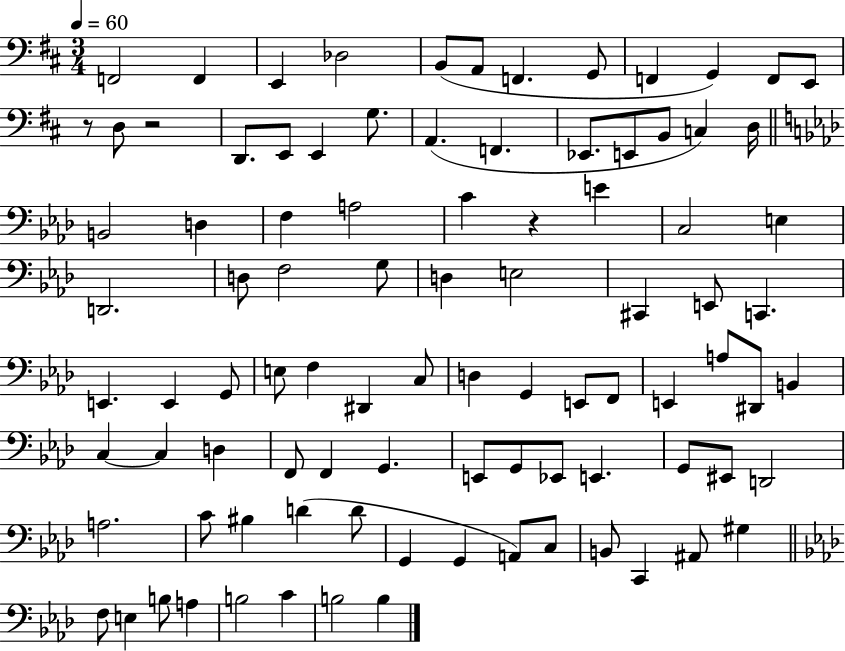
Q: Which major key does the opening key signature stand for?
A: D major